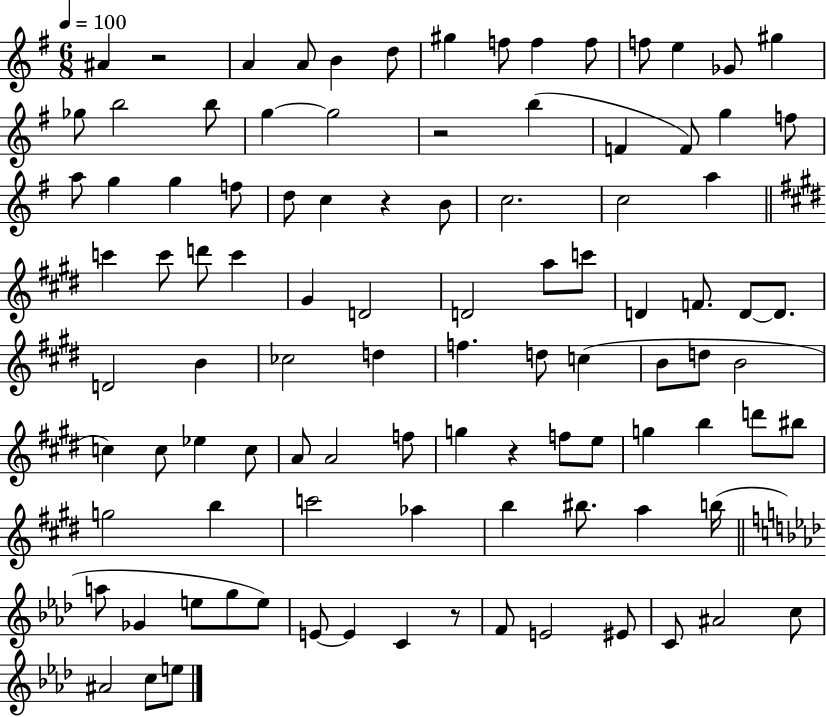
{
  \clef treble
  \numericTimeSignature
  \time 6/8
  \key g \major
  \tempo 4 = 100
  ais'4 r2 | a'4 a'8 b'4 d''8 | gis''4 f''8 f''4 f''8 | f''8 e''4 ges'8 gis''4 | \break ges''8 b''2 b''8 | g''4~ g''2 | r2 b''4( | f'4 f'8) g''4 f''8 | \break a''8 g''4 g''4 f''8 | d''8 c''4 r4 b'8 | c''2. | c''2 a''4 | \break \bar "||" \break \key e \major c'''4 c'''8 d'''8 c'''4 | gis'4 d'2 | d'2 a''8 c'''8 | d'4 f'8. d'8~ d'8. | \break d'2 b'4 | ces''2 d''4 | f''4. d''8 c''4( | b'8 d''8 b'2 | \break c''4) c''8 ees''4 c''8 | a'8 a'2 f''8 | g''4 r4 f''8 e''8 | g''4 b''4 d'''8 bis''8 | \break g''2 b''4 | c'''2 aes''4 | b''4 bis''8. a''4 b''16( | \bar "||" \break \key f \minor a''8 ges'4 e''8 g''8 e''8) | e'8~ e'4 c'4 r8 | f'8 e'2 eis'8 | c'8 ais'2 c''8 | \break ais'2 c''8 e''8 | \bar "|."
}